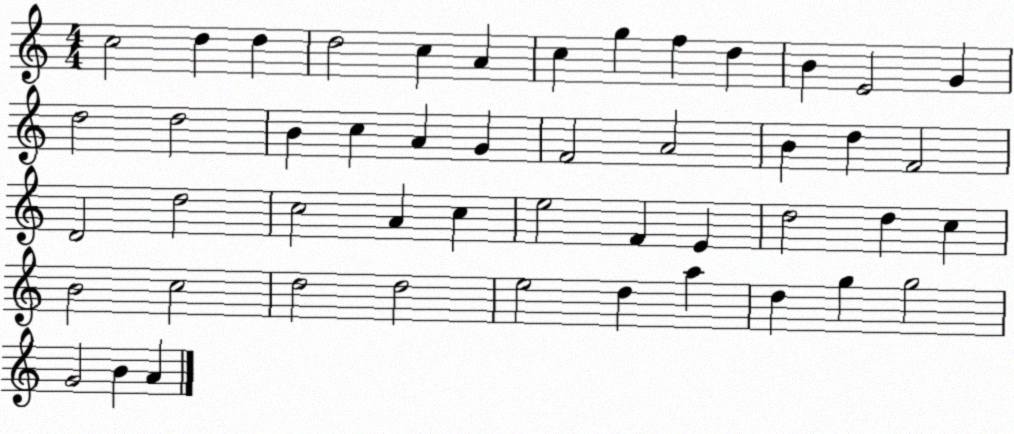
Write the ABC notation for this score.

X:1
T:
M:4/4
L:1/8
K:C
c4 d2 d2 | d4 c2 A2 | c2 g2 f2 d2 | B2 E4 G2 |
d4 d4 | B2 c2 A2 G2 | F4 A4 | B2 d2 F4 |
D4 d4 | c4 A2 c2 | e4 F2 E2 | d4 d2 c2 |
B4 c4 | d4 d4 | e4 d2 a2 | d2 g2 g4 |
G4 B2 A2 |]